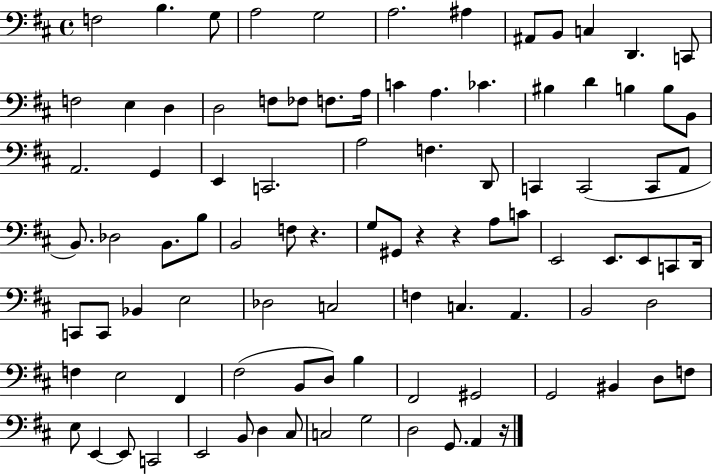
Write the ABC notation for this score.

X:1
T:
M:C
L:1/8
K:D clef=bass
=F,4 B,3 G, | A,4 G,4 | A,6 ^A,2 | ^A,, B,, =C,2 D,,3 =C,, |
=F,4 E,2 D,2 | D,4 =F, _F, =F,3/2 A,/2 | =C2 A,3 _C3 | ^B,2 D2 =B,2 =B, =B,, |
A,,6 G,,2 | E,,2 =C,,6 | A,4 =F,3 D,, | =C,,2 (=C,,4 =C,, A,, |
B,,3/2) _D,4 B,,3/2 B, | B,,4 =F, z3 | G, ^G,, z2 z2 A, =C | E,,4 E,,3/2 E,, =C,, D,,/2 |
=C,, =C,, _B,,2 E,4 | _D,4 =C,4 | =F,2 =C,3 A,,3 | B,,4 D,4 |
=F,2 E,4 ^F,,2 | (F,4 B,, D,) B,2 | F,,4 ^G,,4 | G,,4 ^B,,2 D, =F, |
E, E,,2- E,, =C,,4 | E,,4 B,, D,2 C, | =C,4 G,4 | D,4 G,,3/2 A,,2 z/2 |]